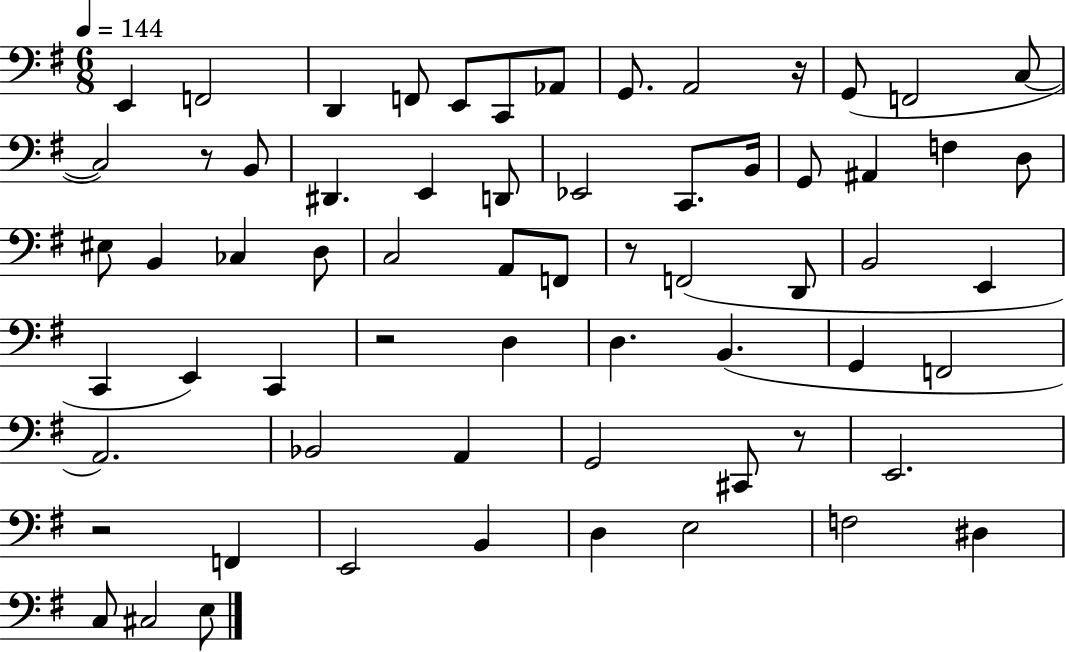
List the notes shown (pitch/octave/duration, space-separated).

E2/q F2/h D2/q F2/e E2/e C2/e Ab2/e G2/e. A2/h R/s G2/e F2/h C3/e C3/h R/e B2/e D#2/q. E2/q D2/e Eb2/h C2/e. B2/s G2/e A#2/q F3/q D3/e E#3/e B2/q Cb3/q D3/e C3/h A2/e F2/e R/e F2/h D2/e B2/h E2/q C2/q E2/q C2/q R/h D3/q D3/q. B2/q. G2/q F2/h A2/h. Bb2/h A2/q G2/h C#2/e R/e E2/h. R/h F2/q E2/h B2/q D3/q E3/h F3/h D#3/q C3/e C#3/h E3/e